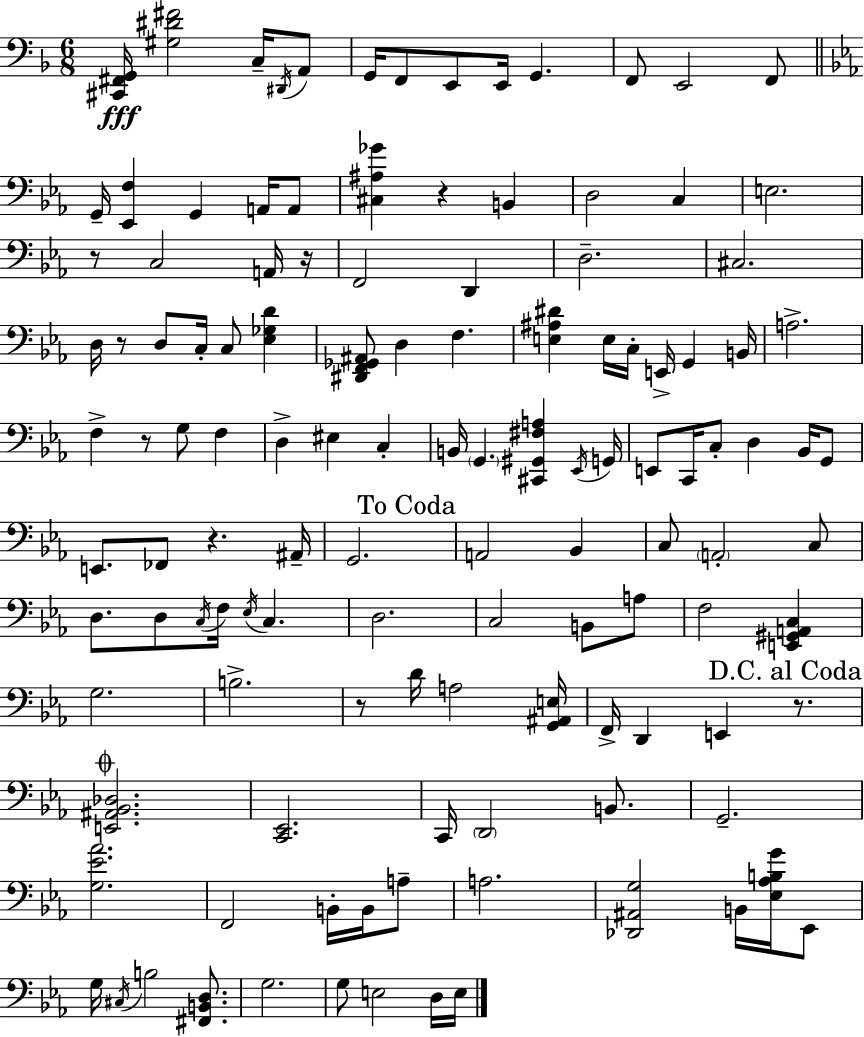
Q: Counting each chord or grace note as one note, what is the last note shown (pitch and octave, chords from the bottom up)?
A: E3